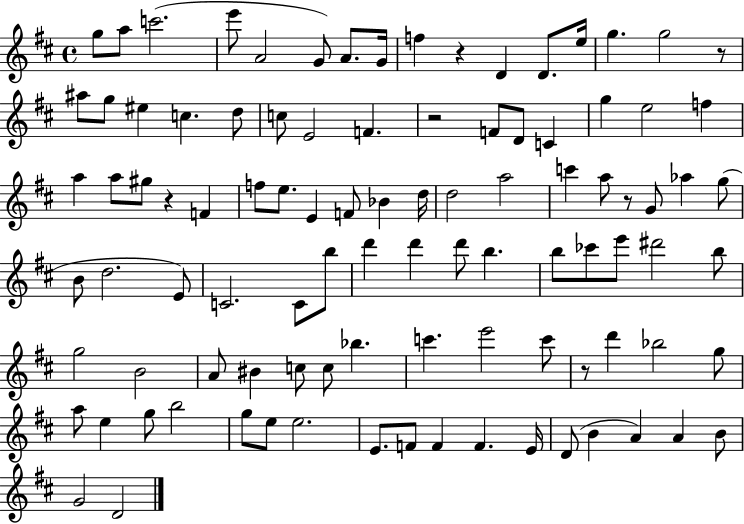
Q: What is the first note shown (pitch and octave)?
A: G5